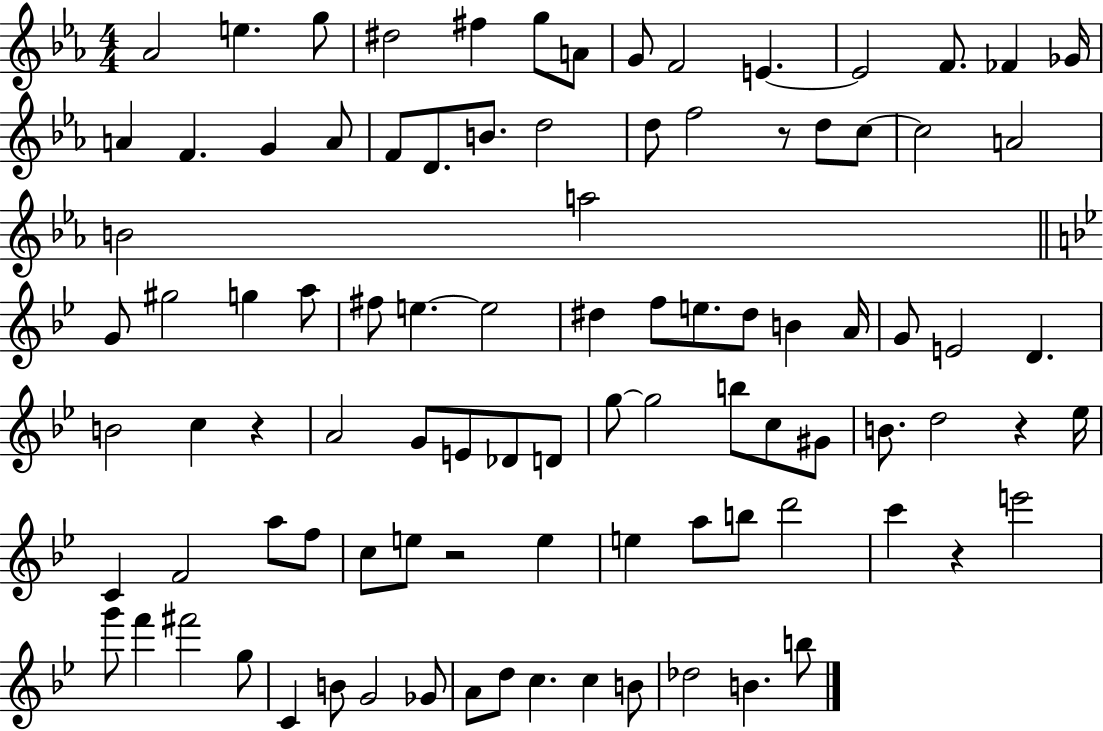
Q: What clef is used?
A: treble